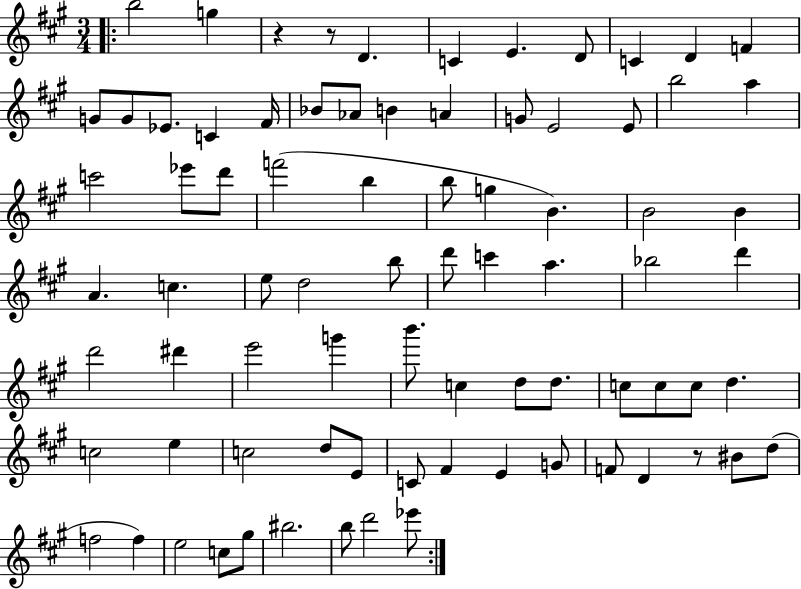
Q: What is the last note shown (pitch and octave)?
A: Eb6